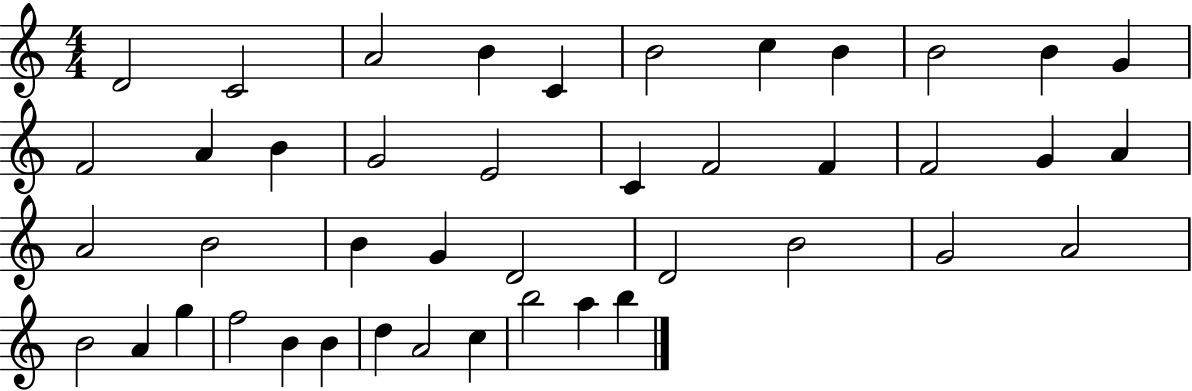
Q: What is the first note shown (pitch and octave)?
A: D4